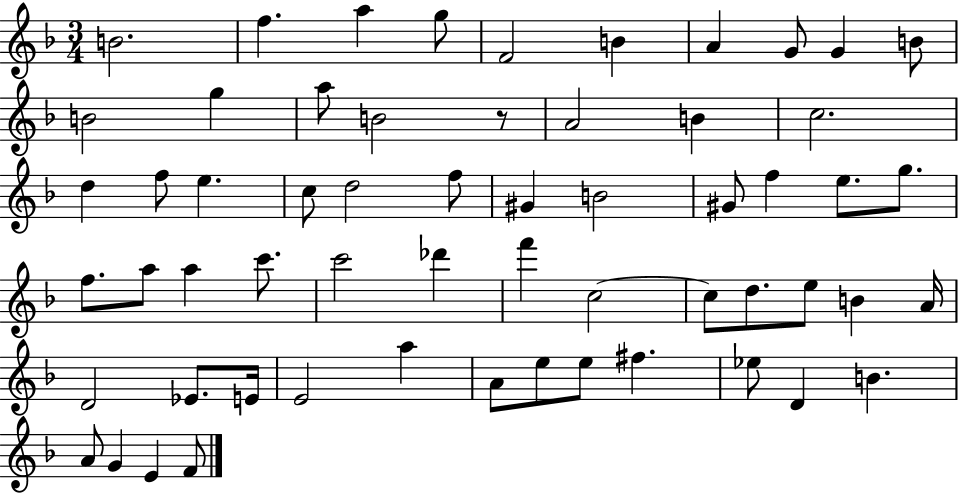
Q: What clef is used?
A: treble